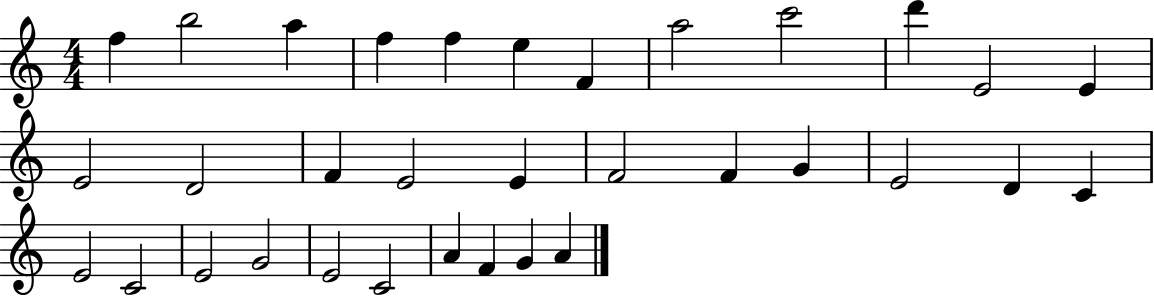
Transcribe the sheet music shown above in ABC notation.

X:1
T:
M:4/4
L:1/8
K:C
f2 b4 a2 | f2 f2 e2 F2 | a4 c'4 | d'2 E4 E2 |
E4 D4 | F2 E4 E2 | F4 F2 G2 | E4 D2 C2 |
E4 C4 | E4 G4 | E4 C4 | A2 F2 G2 A2 |]